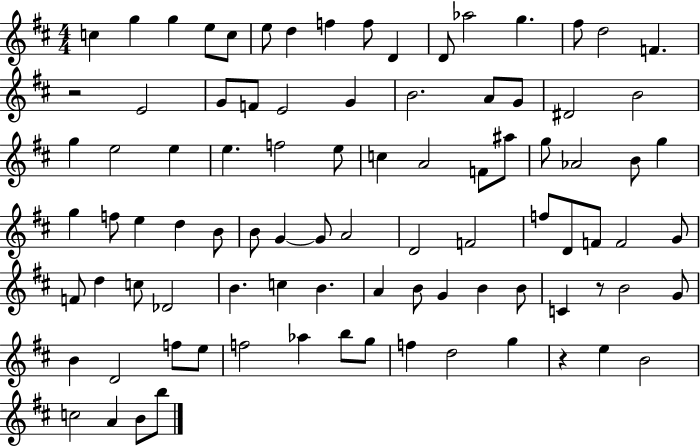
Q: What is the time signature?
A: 4/4